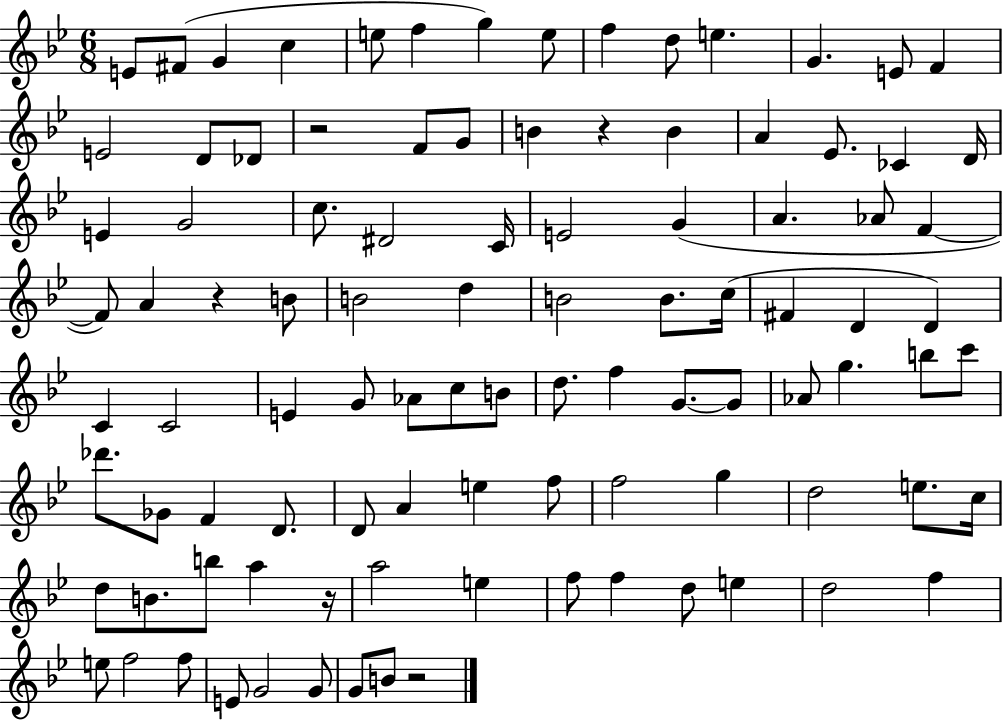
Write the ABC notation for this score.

X:1
T:
M:6/8
L:1/8
K:Bb
=E (^F G2 c2 | =e f2 g2) =e | f2 d =e3 | G3 =E F2 |
=E4 D _D | z4 F G | =B2 z2 =B2 | A2 E3/2 _C2 D/2 |
=E2 G4 | c3/2 ^D4 C/2 | =E4 (G2 | A3 _A F2- |
F) A2 z2 =B | =B4 d2 | =B4 =B3/2 (c/2 | ^F2 D2 D2) |
C2 C4 | =E2 G _A c =B | d3/2 f2 G3/2- G | _A g3 =b c' |
_d'3/2 _G F2 =D3/2 | D A2 =e2 f | f4 g2 | d4 =e3/2 c/2 |
d =B3/2 =b a2 z/2 | a4 =e2 | f f2 d =e2 | d4 f2 |
=e f4 f | =E G4 G | G =B z4 |]